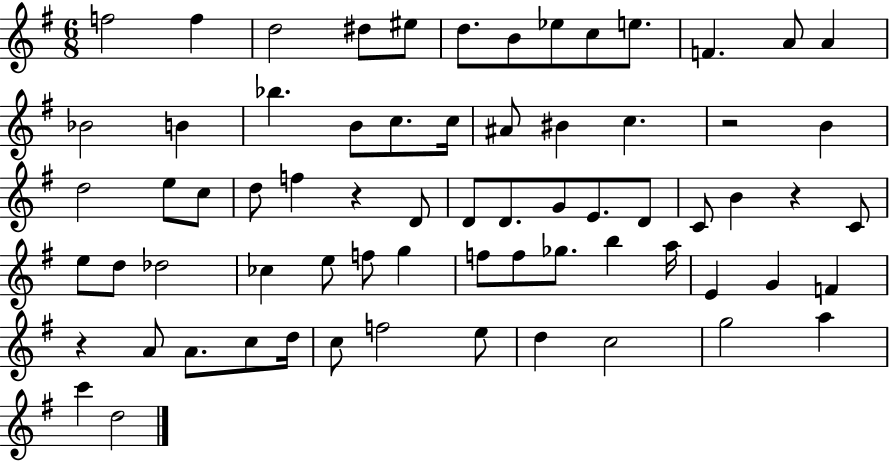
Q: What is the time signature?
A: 6/8